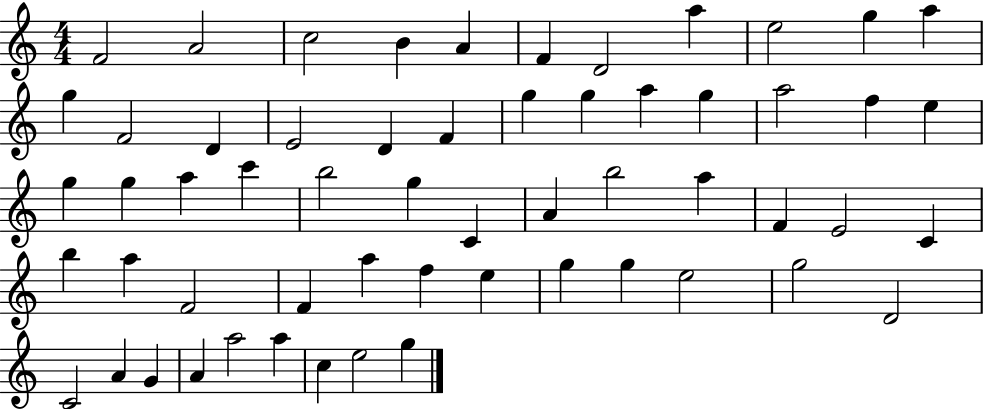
F4/h A4/h C5/h B4/q A4/q F4/q D4/h A5/q E5/h G5/q A5/q G5/q F4/h D4/q E4/h D4/q F4/q G5/q G5/q A5/q G5/q A5/h F5/q E5/q G5/q G5/q A5/q C6/q B5/h G5/q C4/q A4/q B5/h A5/q F4/q E4/h C4/q B5/q A5/q F4/h F4/q A5/q F5/q E5/q G5/q G5/q E5/h G5/h D4/h C4/h A4/q G4/q A4/q A5/h A5/q C5/q E5/h G5/q